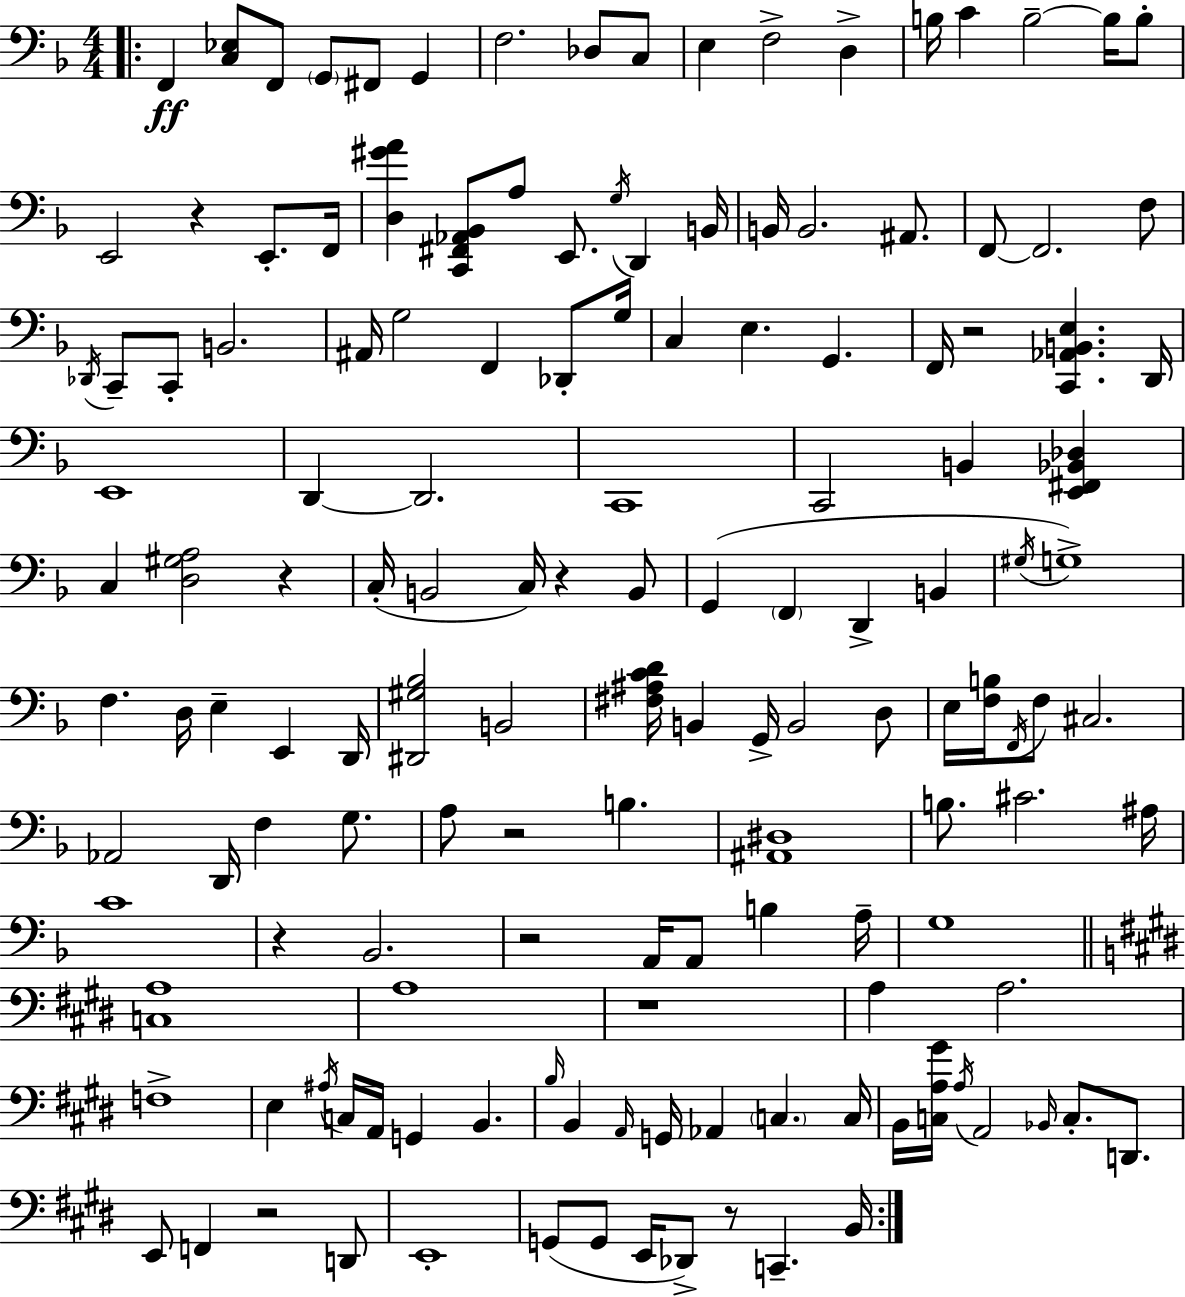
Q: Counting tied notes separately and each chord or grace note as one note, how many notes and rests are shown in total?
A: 146